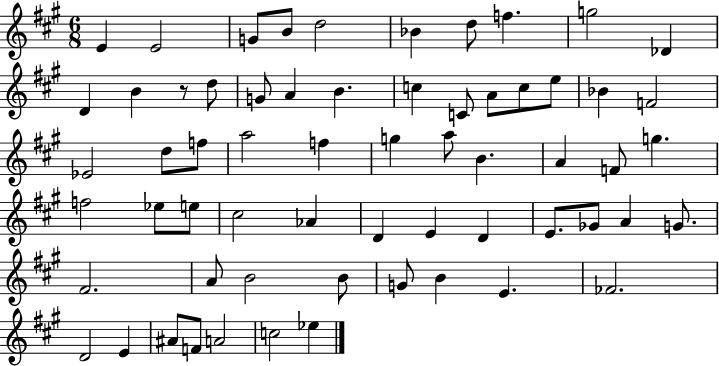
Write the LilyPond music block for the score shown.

{
  \clef treble
  \numericTimeSignature
  \time 6/8
  \key a \major
  e'4 e'2 | g'8 b'8 d''2 | bes'4 d''8 f''4. | g''2 des'4 | \break d'4 b'4 r8 d''8 | g'8 a'4 b'4. | c''4 c'8 a'8 c''8 e''8 | bes'4 f'2 | \break ees'2 d''8 f''8 | a''2 f''4 | g''4 a''8 b'4. | a'4 f'8 g''4. | \break f''2 ees''8 e''8 | cis''2 aes'4 | d'4 e'4 d'4 | e'8. ges'8 a'4 g'8. | \break fis'2. | a'8 b'2 b'8 | g'8 b'4 e'4. | fes'2. | \break d'2 e'4 | ais'8 f'8 a'2 | c''2 ees''4 | \bar "|."
}